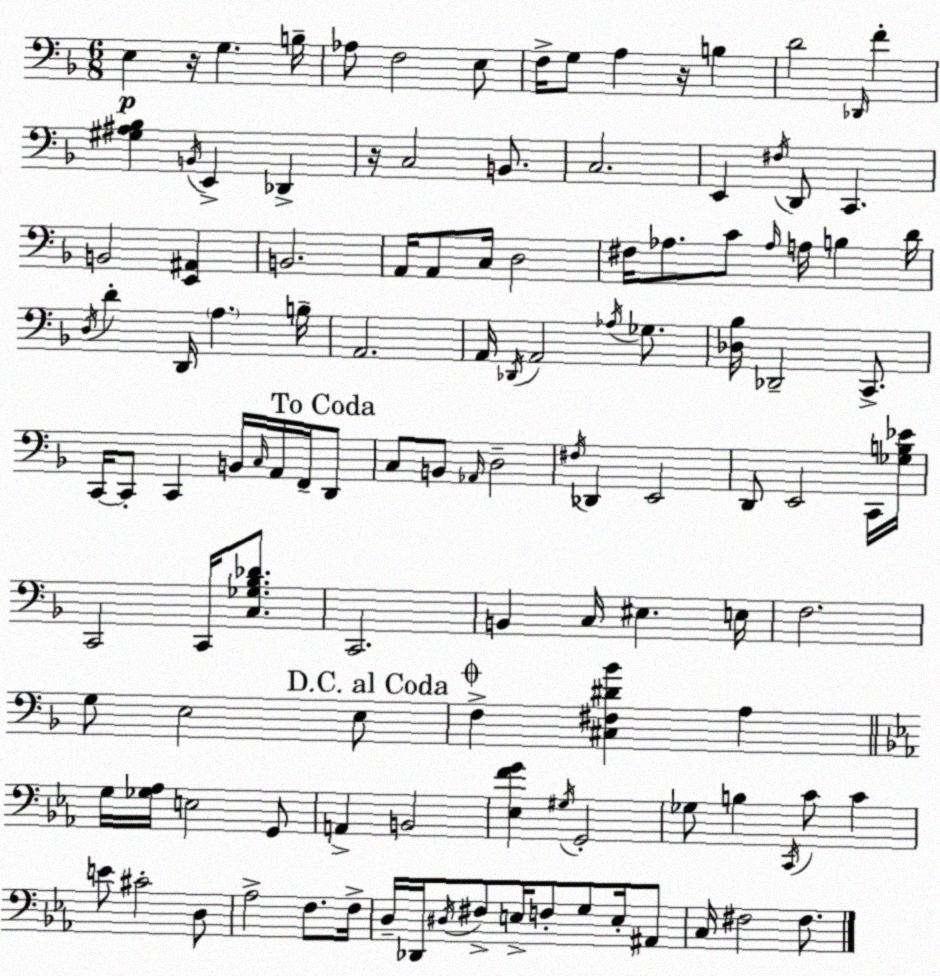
X:1
T:
M:6/8
L:1/8
K:F clef=bass
!p!E,2 z/2 G,3 !tenuto!=B,/2 | _A, F,4 E, | !accent!F,/2 G, A,2 z/2 =B,2 | D4 {_D,,/2} .F2 |
[^G,^A,B,]2 {/=B,,/2} !accent!E,,2 !accent!_D,,2 | z/2 C,4 =B,,3/2 | C,6 | E,,2 {/^F,/2} D,, C,,3 |
=B,,4 [E,,^A,,]2 | =B,,6 | A,,/2 A,, C,/2 D,4 | ^F,/2 _A,3/2 C {_A,/2} =A,/2 =B,2 D/2 |
{/D,/2} .D2 D,,/2 A,3 !tenuto!=B,/2 | A,,6 | A,,/2 {/_D,,/2} A,,4 {/_A,/2} _G,3/2 | [_D,B,]/2 !tenuto!_D,,4 !accent!C,,3/2 |
C,,/2- .C,, C,,2 =B,,/2 {C,/2} A,,/2 !tenuto!F,,/2 D,, "^To Coda"| C, =B,, {_A,,/2} !tenuto!D,4 | {/^F,/2} _D,,2 E,,4 | D,, E,,4 C,,/2 [_G,=B,_E]/2 |
C,,4 C,,/2 [C,_G,B,_D]3/2 | C,,6 | =B,,2 C,/2 ^E,3 =E,/2 | F,6 |
G, E,4 E, "^D.C. al Coda"| !coda!!accent!F,2 [^C,^F,^DB]2 A,2 ||
K:Eb clef=bass
G,/2 [_G,A,]/2 =E,4 =G,, | !accent!=A,,2 =B,,4 | [E,FG]2 {/^G,/2} .=G,,4 | _G, =B,2 {/C,,/2} C C2 |
=E .^C4 D, | !accent!A,4 F,3/2 !accent!F,/2 | !tenuto!D,/2 _D,,/2 {/^D,/2} !accent!^F, !accent!=E,/2 .=F, G, .=E,/2 ^A,, | C,/2 ^F,4 ^F,3/2 |]